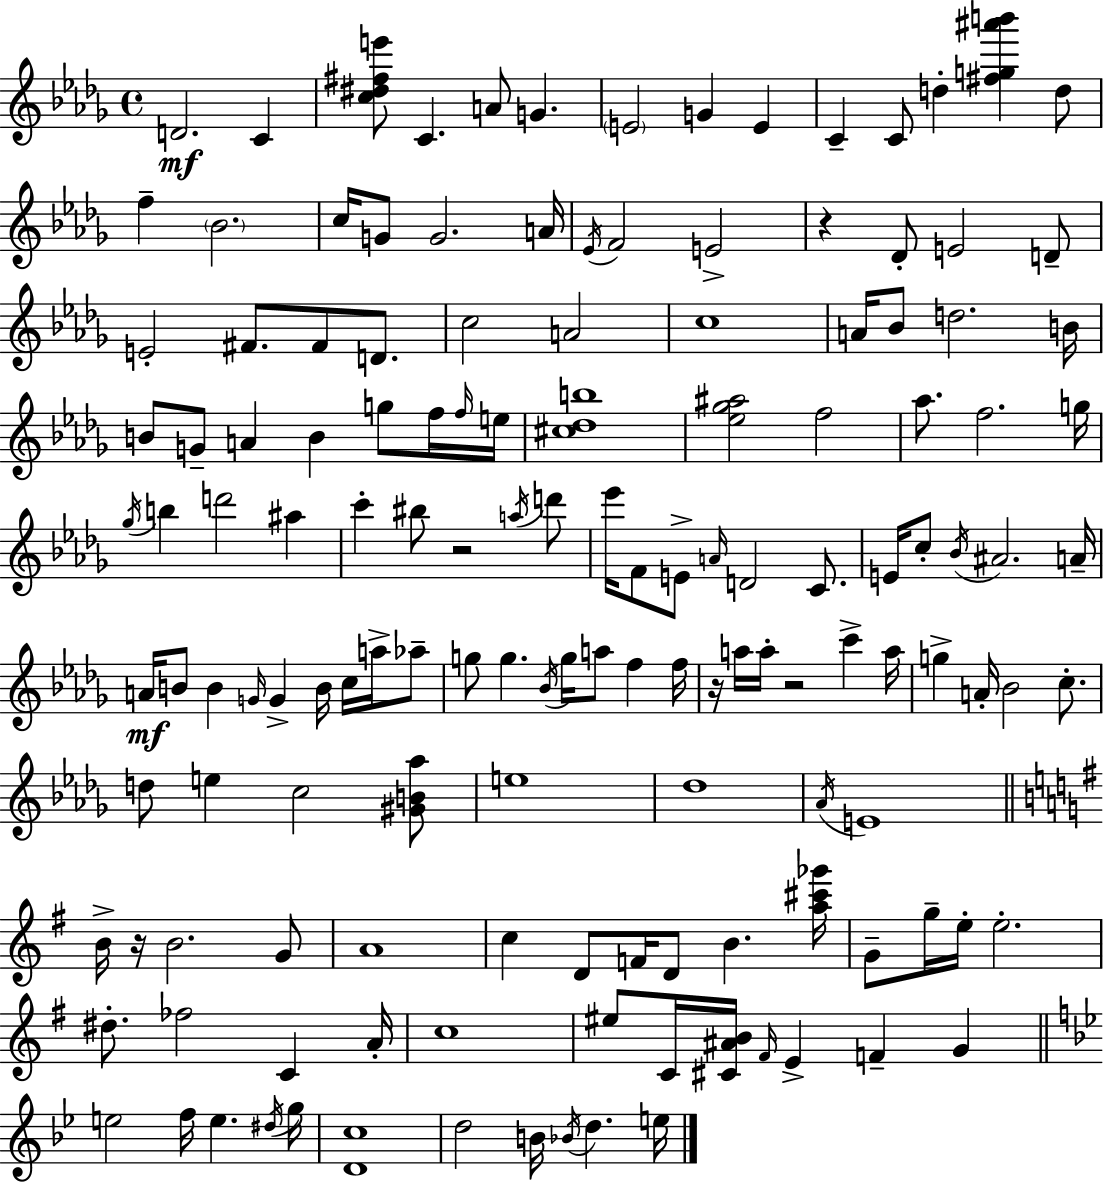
D4/h. C4/q [C5,D#5,F#5,E6]/e C4/q. A4/e G4/q. E4/h G4/q E4/q C4/q C4/e D5/q [F#5,G5,A#6,B6]/q D5/e F5/q Bb4/h. C5/s G4/e G4/h. A4/s {Eb4/s} F4/h E4/h R/q Db4/e E4/h D4/e E4/h F#4/e. F#4/e D4/e. C5/h A4/h C5/w A4/s Bb4/e D5/h. B4/s B4/e G4/e A4/q B4/q G5/e F5/s {F5/s} E5/s [C#5,Db5,B5]/w [Eb5,Gb5,A#5]/h F5/h Ab5/e. F5/h. G5/s {Gb5/s} B5/q D6/h A#5/q C6/q B#5/e R/h {A5/s} D6/e Eb6/s F4/e E4/e {A4/s} D4/h C4/e. E4/s C5/e {Bb4/s} A#4/h. A4/s A4/s B4/e B4/q {G4/s} G4/q B4/s C5/s A5/s Ab5/e G5/e G5/q. {Bb4/s} G5/s A5/e F5/q F5/s R/s A5/s A5/s R/h C6/q A5/s G5/q A4/s Bb4/h C5/e. D5/e E5/q C5/h [G#4,B4,Ab5]/e E5/w Db5/w {Ab4/s} E4/w B4/s R/s B4/h. G4/e A4/w C5/q D4/e F4/s D4/e B4/q. [A5,C#6,Gb6]/s G4/e G5/s E5/s E5/h. D#5/e. Fb5/h C4/q A4/s C5/w E#5/e C4/s [C#4,A#4,B4]/s {F#4/s} E4/q F4/q G4/q E5/h F5/s E5/q. {D#5/s} G5/s [D4,C5]/w D5/h B4/s {Bb4/s} D5/q. E5/s